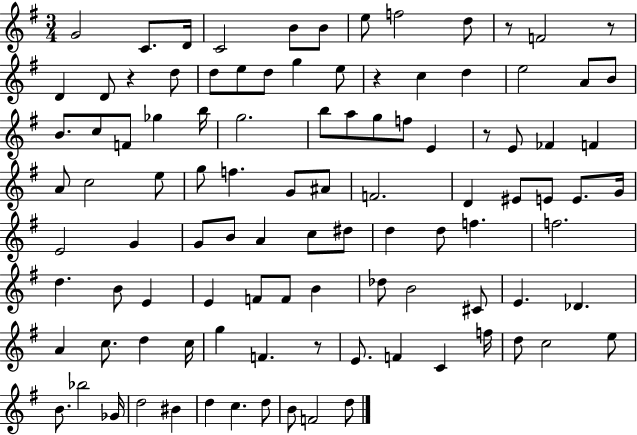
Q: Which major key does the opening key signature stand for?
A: G major